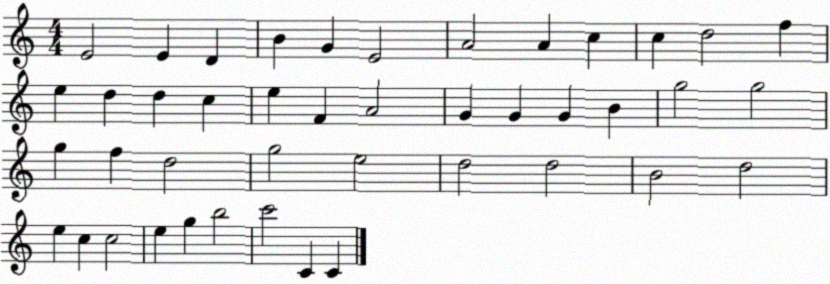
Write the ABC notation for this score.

X:1
T:
M:4/4
L:1/8
K:C
E4 E2 D2 | B2 G2 E4 | A4 A2 c2 | c2 d4 f2 |
e2 d2 d2 c2 | e2 F2 A4 | G2 G2 G2 B2 | g4 g4 |
g2 f2 d4 | g4 e4 | d4 d4 | B4 d4 |
e2 c2 c4 | e2 g2 b4 | c'4 C2 C2 |]